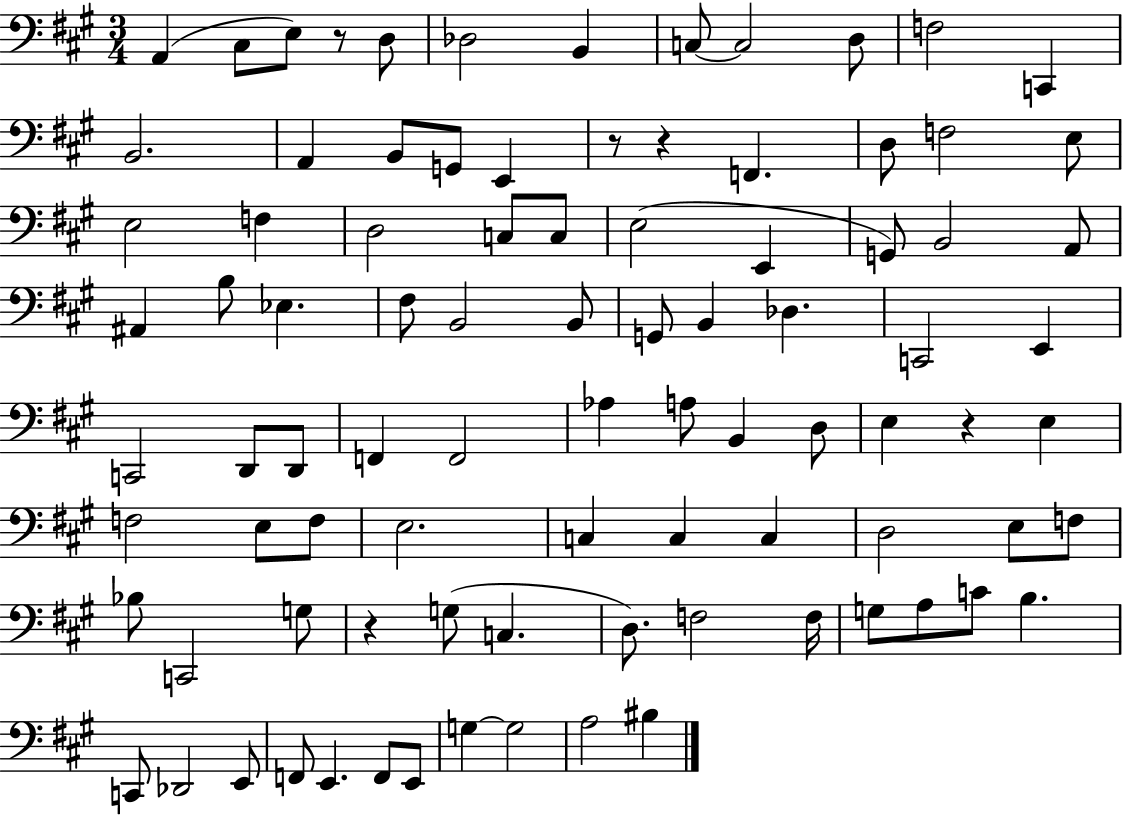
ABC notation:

X:1
T:
M:3/4
L:1/8
K:A clef=bass
(A,,2 C, E,) z D, | _D,4 B,,2 | =C,- =C,4 D, | =F,4 =C,,2 |
B,,6 | A,,2 B,, =G,, E,,2 | z z2 =F,,3 | D, =F,4 E, |
E,4 =F,2 | D,4 =C, =C, | (E,4 E,,2 | =G,,) B,,4 A,, |
^A,,2 B, _E,3 | F, B,,4 B,, | =G,, B,,2 _D,3 | =C,,4 E,,2 |
=C,,4 D,, D,, | =F,,2 =F,,4 | _A,2 =A, B,,2 D, | E,2 z2 E,2 |
=F,4 E, =F, | E,6 | =C,2 =C,2 =C,2 | D,4 E, =F, |
_B, =C,,4 =G, | z2 (=G, =C,3 | D,3/2) =F,4 =F,/2 | =G, A, =C B,3 |
=C,, _D,,4 E,, | =F,, E,,3 =F,, E,, | =G,2- =G,4 | A,4 ^B,2 |]